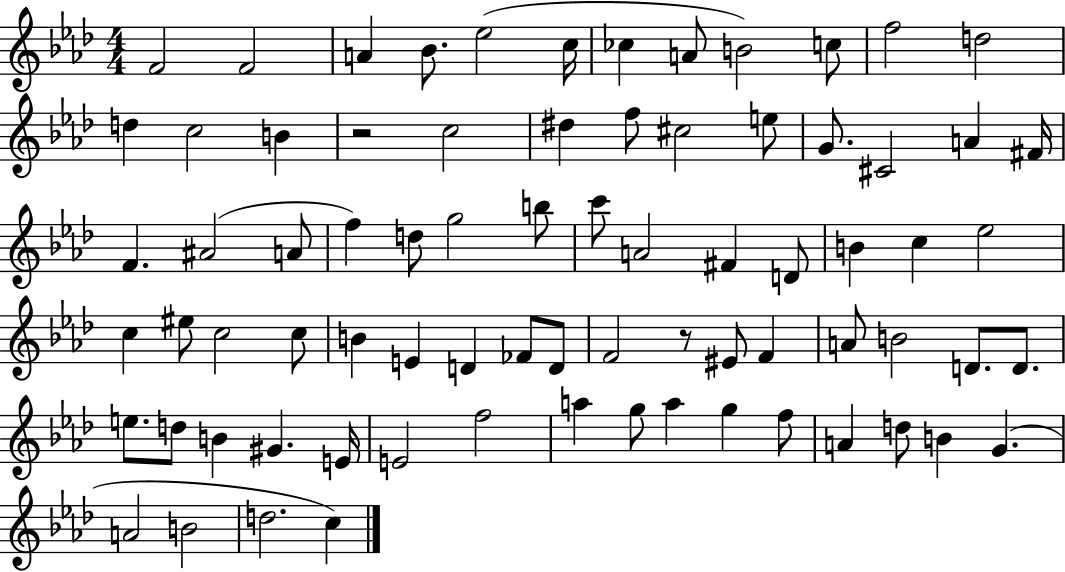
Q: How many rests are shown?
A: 2